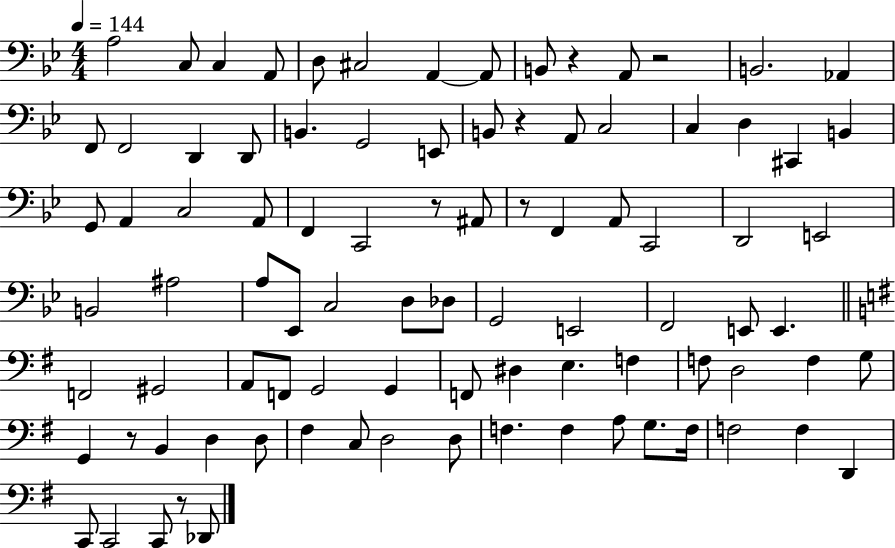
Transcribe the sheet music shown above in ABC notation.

X:1
T:
M:4/4
L:1/8
Q:1/4=144
K:Bb clef=bass
A,4 C, C,2 A,, | D, ^C,4 A,,2- A,, | =B,, z2 A,, z4 | =B,,6 _A,,2 |
F,, F,,4 D,,2 D,, | =B,,3 G,,4 =E,, | =B,, z2 A,, C,4 | C,2 D,2 ^C,,2 =B,,2 |
G,, A,,2 C,4 A,, | F,,2 C,,4 z ^A,, | z F,,2 A,, C,,4 | D,,4 =E,,4 |
=B,,4 ^A,4 | A, E,, C,4 D, _D, | G,,4 =E,,4 | F,,4 =E,, =E,,3 ||
K:G clef=bass
=F,,4 ^G,,4 | A,, =F,, G,,4 G,,2 | =F,, ^D,2 E,3 =F,2 | =F, D,4 =F,2 G, |
G,,2 z B,,2 D,2 D, | F,2 C, D,4 D, | =F,3 =F,2 A, G,3/2 =F,/2 | =F,4 =F,2 D,,2 |
C,, C,,4 C,, z _D,, |]